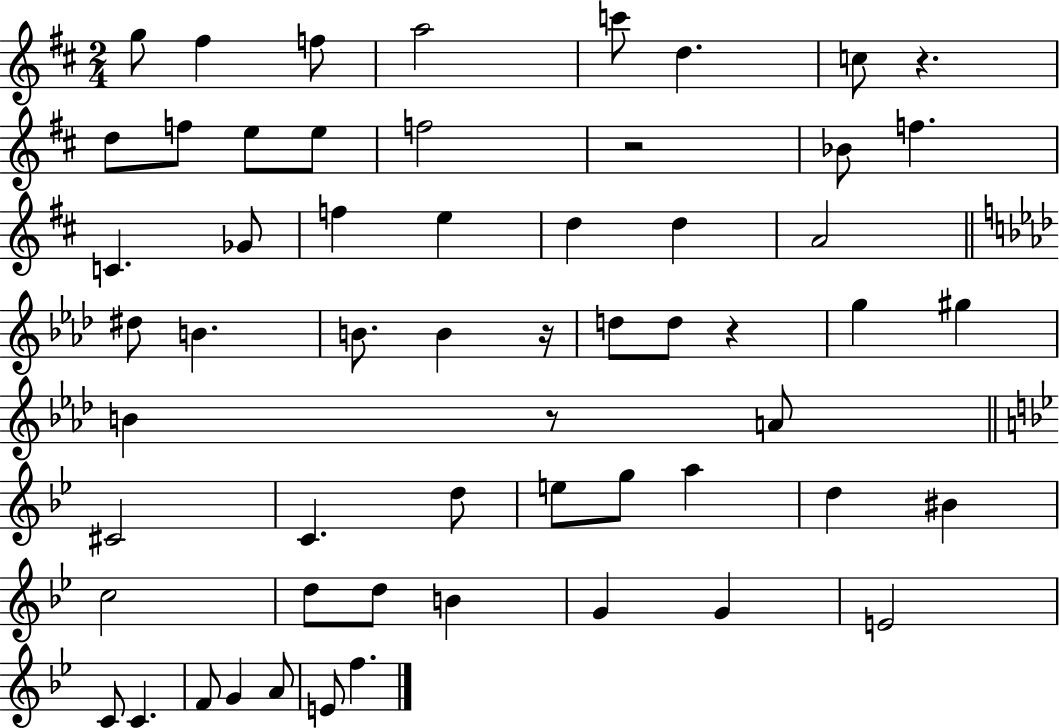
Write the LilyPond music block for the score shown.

{
  \clef treble
  \numericTimeSignature
  \time 2/4
  \key d \major
  g''8 fis''4 f''8 | a''2 | c'''8 d''4. | c''8 r4. | \break d''8 f''8 e''8 e''8 | f''2 | r2 | bes'8 f''4. | \break c'4. ges'8 | f''4 e''4 | d''4 d''4 | a'2 | \break \bar "||" \break \key f \minor dis''8 b'4. | b'8. b'4 r16 | d''8 d''8 r4 | g''4 gis''4 | \break b'4 r8 a'8 | \bar "||" \break \key g \minor cis'2 | c'4. d''8 | e''8 g''8 a''4 | d''4 bis'4 | \break c''2 | d''8 d''8 b'4 | g'4 g'4 | e'2 | \break c'8 c'4. | f'8 g'4 a'8 | e'8 f''4. | \bar "|."
}